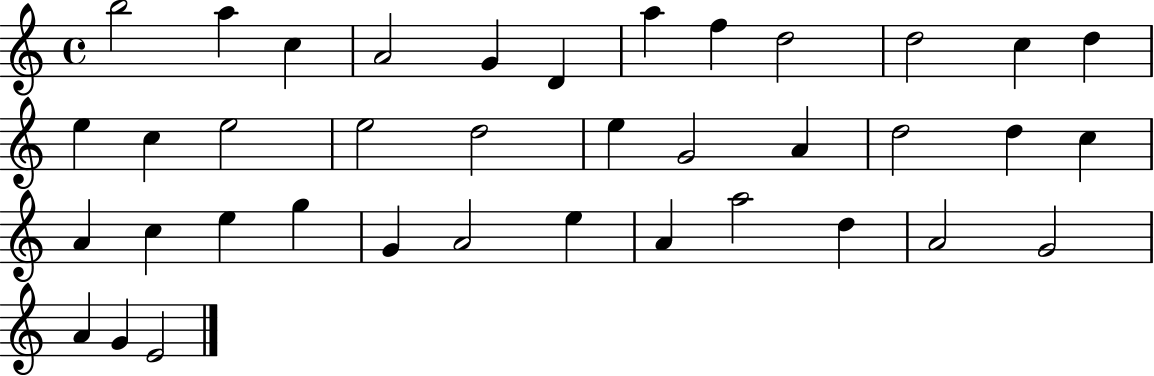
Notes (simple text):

B5/h A5/q C5/q A4/h G4/q D4/q A5/q F5/q D5/h D5/h C5/q D5/q E5/q C5/q E5/h E5/h D5/h E5/q G4/h A4/q D5/h D5/q C5/q A4/q C5/q E5/q G5/q G4/q A4/h E5/q A4/q A5/h D5/q A4/h G4/h A4/q G4/q E4/h